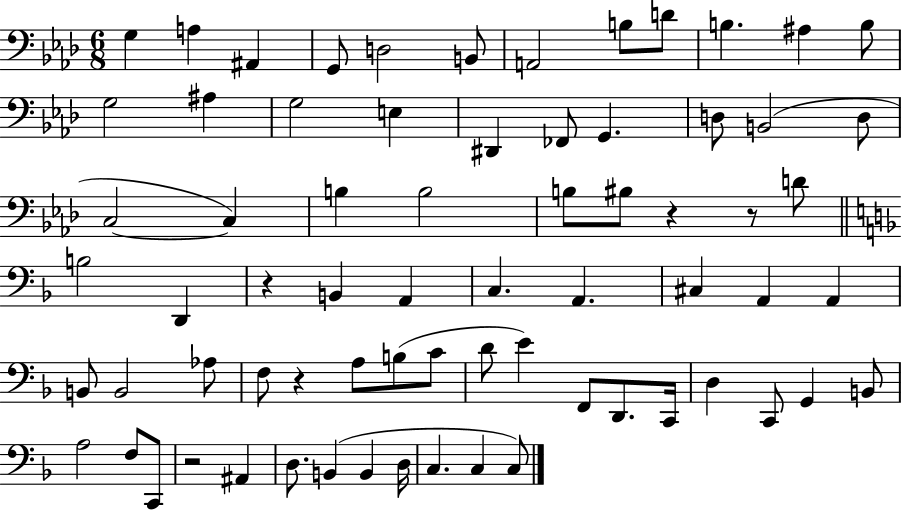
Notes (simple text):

G3/q A3/q A#2/q G2/e D3/h B2/e A2/h B3/e D4/e B3/q. A#3/q B3/e G3/h A#3/q G3/h E3/q D#2/q Fb2/e G2/q. D3/e B2/h D3/e C3/h C3/q B3/q B3/h B3/e B#3/e R/q R/e D4/e B3/h D2/q R/q B2/q A2/q C3/q. A2/q. C#3/q A2/q A2/q B2/e B2/h Ab3/e F3/e R/q A3/e B3/e C4/e D4/e E4/q F2/e D2/e. C2/s D3/q C2/e G2/q B2/e A3/h F3/e C2/e R/h A#2/q D3/e. B2/q B2/q D3/s C3/q. C3/q C3/e